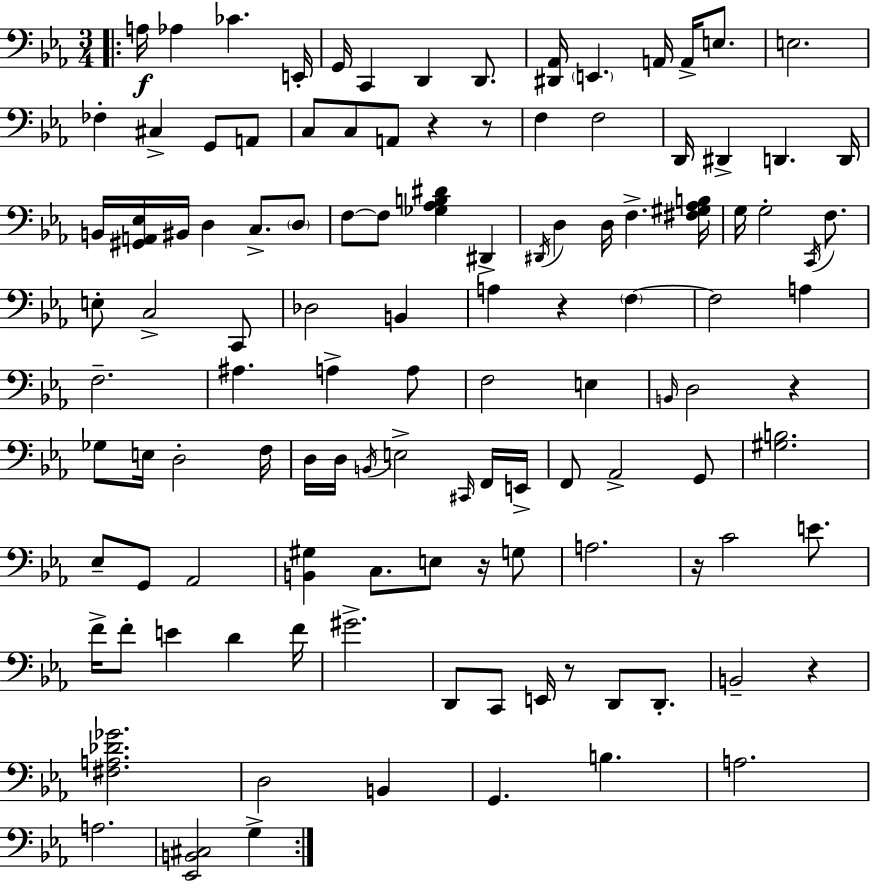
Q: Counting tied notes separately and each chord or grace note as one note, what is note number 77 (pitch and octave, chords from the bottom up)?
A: G2